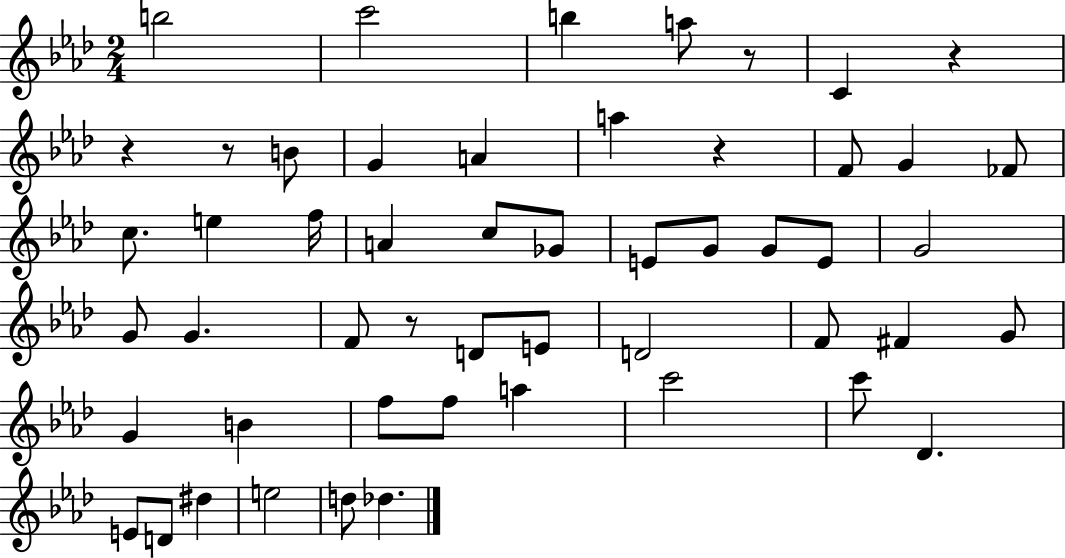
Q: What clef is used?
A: treble